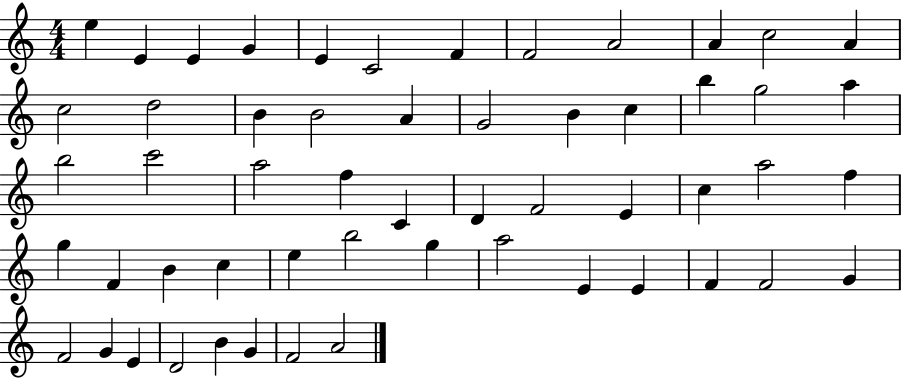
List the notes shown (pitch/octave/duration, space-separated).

E5/q E4/q E4/q G4/q E4/q C4/h F4/q F4/h A4/h A4/q C5/h A4/q C5/h D5/h B4/q B4/h A4/q G4/h B4/q C5/q B5/q G5/h A5/q B5/h C6/h A5/h F5/q C4/q D4/q F4/h E4/q C5/q A5/h F5/q G5/q F4/q B4/q C5/q E5/q B5/h G5/q A5/h E4/q E4/q F4/q F4/h G4/q F4/h G4/q E4/q D4/h B4/q G4/q F4/h A4/h